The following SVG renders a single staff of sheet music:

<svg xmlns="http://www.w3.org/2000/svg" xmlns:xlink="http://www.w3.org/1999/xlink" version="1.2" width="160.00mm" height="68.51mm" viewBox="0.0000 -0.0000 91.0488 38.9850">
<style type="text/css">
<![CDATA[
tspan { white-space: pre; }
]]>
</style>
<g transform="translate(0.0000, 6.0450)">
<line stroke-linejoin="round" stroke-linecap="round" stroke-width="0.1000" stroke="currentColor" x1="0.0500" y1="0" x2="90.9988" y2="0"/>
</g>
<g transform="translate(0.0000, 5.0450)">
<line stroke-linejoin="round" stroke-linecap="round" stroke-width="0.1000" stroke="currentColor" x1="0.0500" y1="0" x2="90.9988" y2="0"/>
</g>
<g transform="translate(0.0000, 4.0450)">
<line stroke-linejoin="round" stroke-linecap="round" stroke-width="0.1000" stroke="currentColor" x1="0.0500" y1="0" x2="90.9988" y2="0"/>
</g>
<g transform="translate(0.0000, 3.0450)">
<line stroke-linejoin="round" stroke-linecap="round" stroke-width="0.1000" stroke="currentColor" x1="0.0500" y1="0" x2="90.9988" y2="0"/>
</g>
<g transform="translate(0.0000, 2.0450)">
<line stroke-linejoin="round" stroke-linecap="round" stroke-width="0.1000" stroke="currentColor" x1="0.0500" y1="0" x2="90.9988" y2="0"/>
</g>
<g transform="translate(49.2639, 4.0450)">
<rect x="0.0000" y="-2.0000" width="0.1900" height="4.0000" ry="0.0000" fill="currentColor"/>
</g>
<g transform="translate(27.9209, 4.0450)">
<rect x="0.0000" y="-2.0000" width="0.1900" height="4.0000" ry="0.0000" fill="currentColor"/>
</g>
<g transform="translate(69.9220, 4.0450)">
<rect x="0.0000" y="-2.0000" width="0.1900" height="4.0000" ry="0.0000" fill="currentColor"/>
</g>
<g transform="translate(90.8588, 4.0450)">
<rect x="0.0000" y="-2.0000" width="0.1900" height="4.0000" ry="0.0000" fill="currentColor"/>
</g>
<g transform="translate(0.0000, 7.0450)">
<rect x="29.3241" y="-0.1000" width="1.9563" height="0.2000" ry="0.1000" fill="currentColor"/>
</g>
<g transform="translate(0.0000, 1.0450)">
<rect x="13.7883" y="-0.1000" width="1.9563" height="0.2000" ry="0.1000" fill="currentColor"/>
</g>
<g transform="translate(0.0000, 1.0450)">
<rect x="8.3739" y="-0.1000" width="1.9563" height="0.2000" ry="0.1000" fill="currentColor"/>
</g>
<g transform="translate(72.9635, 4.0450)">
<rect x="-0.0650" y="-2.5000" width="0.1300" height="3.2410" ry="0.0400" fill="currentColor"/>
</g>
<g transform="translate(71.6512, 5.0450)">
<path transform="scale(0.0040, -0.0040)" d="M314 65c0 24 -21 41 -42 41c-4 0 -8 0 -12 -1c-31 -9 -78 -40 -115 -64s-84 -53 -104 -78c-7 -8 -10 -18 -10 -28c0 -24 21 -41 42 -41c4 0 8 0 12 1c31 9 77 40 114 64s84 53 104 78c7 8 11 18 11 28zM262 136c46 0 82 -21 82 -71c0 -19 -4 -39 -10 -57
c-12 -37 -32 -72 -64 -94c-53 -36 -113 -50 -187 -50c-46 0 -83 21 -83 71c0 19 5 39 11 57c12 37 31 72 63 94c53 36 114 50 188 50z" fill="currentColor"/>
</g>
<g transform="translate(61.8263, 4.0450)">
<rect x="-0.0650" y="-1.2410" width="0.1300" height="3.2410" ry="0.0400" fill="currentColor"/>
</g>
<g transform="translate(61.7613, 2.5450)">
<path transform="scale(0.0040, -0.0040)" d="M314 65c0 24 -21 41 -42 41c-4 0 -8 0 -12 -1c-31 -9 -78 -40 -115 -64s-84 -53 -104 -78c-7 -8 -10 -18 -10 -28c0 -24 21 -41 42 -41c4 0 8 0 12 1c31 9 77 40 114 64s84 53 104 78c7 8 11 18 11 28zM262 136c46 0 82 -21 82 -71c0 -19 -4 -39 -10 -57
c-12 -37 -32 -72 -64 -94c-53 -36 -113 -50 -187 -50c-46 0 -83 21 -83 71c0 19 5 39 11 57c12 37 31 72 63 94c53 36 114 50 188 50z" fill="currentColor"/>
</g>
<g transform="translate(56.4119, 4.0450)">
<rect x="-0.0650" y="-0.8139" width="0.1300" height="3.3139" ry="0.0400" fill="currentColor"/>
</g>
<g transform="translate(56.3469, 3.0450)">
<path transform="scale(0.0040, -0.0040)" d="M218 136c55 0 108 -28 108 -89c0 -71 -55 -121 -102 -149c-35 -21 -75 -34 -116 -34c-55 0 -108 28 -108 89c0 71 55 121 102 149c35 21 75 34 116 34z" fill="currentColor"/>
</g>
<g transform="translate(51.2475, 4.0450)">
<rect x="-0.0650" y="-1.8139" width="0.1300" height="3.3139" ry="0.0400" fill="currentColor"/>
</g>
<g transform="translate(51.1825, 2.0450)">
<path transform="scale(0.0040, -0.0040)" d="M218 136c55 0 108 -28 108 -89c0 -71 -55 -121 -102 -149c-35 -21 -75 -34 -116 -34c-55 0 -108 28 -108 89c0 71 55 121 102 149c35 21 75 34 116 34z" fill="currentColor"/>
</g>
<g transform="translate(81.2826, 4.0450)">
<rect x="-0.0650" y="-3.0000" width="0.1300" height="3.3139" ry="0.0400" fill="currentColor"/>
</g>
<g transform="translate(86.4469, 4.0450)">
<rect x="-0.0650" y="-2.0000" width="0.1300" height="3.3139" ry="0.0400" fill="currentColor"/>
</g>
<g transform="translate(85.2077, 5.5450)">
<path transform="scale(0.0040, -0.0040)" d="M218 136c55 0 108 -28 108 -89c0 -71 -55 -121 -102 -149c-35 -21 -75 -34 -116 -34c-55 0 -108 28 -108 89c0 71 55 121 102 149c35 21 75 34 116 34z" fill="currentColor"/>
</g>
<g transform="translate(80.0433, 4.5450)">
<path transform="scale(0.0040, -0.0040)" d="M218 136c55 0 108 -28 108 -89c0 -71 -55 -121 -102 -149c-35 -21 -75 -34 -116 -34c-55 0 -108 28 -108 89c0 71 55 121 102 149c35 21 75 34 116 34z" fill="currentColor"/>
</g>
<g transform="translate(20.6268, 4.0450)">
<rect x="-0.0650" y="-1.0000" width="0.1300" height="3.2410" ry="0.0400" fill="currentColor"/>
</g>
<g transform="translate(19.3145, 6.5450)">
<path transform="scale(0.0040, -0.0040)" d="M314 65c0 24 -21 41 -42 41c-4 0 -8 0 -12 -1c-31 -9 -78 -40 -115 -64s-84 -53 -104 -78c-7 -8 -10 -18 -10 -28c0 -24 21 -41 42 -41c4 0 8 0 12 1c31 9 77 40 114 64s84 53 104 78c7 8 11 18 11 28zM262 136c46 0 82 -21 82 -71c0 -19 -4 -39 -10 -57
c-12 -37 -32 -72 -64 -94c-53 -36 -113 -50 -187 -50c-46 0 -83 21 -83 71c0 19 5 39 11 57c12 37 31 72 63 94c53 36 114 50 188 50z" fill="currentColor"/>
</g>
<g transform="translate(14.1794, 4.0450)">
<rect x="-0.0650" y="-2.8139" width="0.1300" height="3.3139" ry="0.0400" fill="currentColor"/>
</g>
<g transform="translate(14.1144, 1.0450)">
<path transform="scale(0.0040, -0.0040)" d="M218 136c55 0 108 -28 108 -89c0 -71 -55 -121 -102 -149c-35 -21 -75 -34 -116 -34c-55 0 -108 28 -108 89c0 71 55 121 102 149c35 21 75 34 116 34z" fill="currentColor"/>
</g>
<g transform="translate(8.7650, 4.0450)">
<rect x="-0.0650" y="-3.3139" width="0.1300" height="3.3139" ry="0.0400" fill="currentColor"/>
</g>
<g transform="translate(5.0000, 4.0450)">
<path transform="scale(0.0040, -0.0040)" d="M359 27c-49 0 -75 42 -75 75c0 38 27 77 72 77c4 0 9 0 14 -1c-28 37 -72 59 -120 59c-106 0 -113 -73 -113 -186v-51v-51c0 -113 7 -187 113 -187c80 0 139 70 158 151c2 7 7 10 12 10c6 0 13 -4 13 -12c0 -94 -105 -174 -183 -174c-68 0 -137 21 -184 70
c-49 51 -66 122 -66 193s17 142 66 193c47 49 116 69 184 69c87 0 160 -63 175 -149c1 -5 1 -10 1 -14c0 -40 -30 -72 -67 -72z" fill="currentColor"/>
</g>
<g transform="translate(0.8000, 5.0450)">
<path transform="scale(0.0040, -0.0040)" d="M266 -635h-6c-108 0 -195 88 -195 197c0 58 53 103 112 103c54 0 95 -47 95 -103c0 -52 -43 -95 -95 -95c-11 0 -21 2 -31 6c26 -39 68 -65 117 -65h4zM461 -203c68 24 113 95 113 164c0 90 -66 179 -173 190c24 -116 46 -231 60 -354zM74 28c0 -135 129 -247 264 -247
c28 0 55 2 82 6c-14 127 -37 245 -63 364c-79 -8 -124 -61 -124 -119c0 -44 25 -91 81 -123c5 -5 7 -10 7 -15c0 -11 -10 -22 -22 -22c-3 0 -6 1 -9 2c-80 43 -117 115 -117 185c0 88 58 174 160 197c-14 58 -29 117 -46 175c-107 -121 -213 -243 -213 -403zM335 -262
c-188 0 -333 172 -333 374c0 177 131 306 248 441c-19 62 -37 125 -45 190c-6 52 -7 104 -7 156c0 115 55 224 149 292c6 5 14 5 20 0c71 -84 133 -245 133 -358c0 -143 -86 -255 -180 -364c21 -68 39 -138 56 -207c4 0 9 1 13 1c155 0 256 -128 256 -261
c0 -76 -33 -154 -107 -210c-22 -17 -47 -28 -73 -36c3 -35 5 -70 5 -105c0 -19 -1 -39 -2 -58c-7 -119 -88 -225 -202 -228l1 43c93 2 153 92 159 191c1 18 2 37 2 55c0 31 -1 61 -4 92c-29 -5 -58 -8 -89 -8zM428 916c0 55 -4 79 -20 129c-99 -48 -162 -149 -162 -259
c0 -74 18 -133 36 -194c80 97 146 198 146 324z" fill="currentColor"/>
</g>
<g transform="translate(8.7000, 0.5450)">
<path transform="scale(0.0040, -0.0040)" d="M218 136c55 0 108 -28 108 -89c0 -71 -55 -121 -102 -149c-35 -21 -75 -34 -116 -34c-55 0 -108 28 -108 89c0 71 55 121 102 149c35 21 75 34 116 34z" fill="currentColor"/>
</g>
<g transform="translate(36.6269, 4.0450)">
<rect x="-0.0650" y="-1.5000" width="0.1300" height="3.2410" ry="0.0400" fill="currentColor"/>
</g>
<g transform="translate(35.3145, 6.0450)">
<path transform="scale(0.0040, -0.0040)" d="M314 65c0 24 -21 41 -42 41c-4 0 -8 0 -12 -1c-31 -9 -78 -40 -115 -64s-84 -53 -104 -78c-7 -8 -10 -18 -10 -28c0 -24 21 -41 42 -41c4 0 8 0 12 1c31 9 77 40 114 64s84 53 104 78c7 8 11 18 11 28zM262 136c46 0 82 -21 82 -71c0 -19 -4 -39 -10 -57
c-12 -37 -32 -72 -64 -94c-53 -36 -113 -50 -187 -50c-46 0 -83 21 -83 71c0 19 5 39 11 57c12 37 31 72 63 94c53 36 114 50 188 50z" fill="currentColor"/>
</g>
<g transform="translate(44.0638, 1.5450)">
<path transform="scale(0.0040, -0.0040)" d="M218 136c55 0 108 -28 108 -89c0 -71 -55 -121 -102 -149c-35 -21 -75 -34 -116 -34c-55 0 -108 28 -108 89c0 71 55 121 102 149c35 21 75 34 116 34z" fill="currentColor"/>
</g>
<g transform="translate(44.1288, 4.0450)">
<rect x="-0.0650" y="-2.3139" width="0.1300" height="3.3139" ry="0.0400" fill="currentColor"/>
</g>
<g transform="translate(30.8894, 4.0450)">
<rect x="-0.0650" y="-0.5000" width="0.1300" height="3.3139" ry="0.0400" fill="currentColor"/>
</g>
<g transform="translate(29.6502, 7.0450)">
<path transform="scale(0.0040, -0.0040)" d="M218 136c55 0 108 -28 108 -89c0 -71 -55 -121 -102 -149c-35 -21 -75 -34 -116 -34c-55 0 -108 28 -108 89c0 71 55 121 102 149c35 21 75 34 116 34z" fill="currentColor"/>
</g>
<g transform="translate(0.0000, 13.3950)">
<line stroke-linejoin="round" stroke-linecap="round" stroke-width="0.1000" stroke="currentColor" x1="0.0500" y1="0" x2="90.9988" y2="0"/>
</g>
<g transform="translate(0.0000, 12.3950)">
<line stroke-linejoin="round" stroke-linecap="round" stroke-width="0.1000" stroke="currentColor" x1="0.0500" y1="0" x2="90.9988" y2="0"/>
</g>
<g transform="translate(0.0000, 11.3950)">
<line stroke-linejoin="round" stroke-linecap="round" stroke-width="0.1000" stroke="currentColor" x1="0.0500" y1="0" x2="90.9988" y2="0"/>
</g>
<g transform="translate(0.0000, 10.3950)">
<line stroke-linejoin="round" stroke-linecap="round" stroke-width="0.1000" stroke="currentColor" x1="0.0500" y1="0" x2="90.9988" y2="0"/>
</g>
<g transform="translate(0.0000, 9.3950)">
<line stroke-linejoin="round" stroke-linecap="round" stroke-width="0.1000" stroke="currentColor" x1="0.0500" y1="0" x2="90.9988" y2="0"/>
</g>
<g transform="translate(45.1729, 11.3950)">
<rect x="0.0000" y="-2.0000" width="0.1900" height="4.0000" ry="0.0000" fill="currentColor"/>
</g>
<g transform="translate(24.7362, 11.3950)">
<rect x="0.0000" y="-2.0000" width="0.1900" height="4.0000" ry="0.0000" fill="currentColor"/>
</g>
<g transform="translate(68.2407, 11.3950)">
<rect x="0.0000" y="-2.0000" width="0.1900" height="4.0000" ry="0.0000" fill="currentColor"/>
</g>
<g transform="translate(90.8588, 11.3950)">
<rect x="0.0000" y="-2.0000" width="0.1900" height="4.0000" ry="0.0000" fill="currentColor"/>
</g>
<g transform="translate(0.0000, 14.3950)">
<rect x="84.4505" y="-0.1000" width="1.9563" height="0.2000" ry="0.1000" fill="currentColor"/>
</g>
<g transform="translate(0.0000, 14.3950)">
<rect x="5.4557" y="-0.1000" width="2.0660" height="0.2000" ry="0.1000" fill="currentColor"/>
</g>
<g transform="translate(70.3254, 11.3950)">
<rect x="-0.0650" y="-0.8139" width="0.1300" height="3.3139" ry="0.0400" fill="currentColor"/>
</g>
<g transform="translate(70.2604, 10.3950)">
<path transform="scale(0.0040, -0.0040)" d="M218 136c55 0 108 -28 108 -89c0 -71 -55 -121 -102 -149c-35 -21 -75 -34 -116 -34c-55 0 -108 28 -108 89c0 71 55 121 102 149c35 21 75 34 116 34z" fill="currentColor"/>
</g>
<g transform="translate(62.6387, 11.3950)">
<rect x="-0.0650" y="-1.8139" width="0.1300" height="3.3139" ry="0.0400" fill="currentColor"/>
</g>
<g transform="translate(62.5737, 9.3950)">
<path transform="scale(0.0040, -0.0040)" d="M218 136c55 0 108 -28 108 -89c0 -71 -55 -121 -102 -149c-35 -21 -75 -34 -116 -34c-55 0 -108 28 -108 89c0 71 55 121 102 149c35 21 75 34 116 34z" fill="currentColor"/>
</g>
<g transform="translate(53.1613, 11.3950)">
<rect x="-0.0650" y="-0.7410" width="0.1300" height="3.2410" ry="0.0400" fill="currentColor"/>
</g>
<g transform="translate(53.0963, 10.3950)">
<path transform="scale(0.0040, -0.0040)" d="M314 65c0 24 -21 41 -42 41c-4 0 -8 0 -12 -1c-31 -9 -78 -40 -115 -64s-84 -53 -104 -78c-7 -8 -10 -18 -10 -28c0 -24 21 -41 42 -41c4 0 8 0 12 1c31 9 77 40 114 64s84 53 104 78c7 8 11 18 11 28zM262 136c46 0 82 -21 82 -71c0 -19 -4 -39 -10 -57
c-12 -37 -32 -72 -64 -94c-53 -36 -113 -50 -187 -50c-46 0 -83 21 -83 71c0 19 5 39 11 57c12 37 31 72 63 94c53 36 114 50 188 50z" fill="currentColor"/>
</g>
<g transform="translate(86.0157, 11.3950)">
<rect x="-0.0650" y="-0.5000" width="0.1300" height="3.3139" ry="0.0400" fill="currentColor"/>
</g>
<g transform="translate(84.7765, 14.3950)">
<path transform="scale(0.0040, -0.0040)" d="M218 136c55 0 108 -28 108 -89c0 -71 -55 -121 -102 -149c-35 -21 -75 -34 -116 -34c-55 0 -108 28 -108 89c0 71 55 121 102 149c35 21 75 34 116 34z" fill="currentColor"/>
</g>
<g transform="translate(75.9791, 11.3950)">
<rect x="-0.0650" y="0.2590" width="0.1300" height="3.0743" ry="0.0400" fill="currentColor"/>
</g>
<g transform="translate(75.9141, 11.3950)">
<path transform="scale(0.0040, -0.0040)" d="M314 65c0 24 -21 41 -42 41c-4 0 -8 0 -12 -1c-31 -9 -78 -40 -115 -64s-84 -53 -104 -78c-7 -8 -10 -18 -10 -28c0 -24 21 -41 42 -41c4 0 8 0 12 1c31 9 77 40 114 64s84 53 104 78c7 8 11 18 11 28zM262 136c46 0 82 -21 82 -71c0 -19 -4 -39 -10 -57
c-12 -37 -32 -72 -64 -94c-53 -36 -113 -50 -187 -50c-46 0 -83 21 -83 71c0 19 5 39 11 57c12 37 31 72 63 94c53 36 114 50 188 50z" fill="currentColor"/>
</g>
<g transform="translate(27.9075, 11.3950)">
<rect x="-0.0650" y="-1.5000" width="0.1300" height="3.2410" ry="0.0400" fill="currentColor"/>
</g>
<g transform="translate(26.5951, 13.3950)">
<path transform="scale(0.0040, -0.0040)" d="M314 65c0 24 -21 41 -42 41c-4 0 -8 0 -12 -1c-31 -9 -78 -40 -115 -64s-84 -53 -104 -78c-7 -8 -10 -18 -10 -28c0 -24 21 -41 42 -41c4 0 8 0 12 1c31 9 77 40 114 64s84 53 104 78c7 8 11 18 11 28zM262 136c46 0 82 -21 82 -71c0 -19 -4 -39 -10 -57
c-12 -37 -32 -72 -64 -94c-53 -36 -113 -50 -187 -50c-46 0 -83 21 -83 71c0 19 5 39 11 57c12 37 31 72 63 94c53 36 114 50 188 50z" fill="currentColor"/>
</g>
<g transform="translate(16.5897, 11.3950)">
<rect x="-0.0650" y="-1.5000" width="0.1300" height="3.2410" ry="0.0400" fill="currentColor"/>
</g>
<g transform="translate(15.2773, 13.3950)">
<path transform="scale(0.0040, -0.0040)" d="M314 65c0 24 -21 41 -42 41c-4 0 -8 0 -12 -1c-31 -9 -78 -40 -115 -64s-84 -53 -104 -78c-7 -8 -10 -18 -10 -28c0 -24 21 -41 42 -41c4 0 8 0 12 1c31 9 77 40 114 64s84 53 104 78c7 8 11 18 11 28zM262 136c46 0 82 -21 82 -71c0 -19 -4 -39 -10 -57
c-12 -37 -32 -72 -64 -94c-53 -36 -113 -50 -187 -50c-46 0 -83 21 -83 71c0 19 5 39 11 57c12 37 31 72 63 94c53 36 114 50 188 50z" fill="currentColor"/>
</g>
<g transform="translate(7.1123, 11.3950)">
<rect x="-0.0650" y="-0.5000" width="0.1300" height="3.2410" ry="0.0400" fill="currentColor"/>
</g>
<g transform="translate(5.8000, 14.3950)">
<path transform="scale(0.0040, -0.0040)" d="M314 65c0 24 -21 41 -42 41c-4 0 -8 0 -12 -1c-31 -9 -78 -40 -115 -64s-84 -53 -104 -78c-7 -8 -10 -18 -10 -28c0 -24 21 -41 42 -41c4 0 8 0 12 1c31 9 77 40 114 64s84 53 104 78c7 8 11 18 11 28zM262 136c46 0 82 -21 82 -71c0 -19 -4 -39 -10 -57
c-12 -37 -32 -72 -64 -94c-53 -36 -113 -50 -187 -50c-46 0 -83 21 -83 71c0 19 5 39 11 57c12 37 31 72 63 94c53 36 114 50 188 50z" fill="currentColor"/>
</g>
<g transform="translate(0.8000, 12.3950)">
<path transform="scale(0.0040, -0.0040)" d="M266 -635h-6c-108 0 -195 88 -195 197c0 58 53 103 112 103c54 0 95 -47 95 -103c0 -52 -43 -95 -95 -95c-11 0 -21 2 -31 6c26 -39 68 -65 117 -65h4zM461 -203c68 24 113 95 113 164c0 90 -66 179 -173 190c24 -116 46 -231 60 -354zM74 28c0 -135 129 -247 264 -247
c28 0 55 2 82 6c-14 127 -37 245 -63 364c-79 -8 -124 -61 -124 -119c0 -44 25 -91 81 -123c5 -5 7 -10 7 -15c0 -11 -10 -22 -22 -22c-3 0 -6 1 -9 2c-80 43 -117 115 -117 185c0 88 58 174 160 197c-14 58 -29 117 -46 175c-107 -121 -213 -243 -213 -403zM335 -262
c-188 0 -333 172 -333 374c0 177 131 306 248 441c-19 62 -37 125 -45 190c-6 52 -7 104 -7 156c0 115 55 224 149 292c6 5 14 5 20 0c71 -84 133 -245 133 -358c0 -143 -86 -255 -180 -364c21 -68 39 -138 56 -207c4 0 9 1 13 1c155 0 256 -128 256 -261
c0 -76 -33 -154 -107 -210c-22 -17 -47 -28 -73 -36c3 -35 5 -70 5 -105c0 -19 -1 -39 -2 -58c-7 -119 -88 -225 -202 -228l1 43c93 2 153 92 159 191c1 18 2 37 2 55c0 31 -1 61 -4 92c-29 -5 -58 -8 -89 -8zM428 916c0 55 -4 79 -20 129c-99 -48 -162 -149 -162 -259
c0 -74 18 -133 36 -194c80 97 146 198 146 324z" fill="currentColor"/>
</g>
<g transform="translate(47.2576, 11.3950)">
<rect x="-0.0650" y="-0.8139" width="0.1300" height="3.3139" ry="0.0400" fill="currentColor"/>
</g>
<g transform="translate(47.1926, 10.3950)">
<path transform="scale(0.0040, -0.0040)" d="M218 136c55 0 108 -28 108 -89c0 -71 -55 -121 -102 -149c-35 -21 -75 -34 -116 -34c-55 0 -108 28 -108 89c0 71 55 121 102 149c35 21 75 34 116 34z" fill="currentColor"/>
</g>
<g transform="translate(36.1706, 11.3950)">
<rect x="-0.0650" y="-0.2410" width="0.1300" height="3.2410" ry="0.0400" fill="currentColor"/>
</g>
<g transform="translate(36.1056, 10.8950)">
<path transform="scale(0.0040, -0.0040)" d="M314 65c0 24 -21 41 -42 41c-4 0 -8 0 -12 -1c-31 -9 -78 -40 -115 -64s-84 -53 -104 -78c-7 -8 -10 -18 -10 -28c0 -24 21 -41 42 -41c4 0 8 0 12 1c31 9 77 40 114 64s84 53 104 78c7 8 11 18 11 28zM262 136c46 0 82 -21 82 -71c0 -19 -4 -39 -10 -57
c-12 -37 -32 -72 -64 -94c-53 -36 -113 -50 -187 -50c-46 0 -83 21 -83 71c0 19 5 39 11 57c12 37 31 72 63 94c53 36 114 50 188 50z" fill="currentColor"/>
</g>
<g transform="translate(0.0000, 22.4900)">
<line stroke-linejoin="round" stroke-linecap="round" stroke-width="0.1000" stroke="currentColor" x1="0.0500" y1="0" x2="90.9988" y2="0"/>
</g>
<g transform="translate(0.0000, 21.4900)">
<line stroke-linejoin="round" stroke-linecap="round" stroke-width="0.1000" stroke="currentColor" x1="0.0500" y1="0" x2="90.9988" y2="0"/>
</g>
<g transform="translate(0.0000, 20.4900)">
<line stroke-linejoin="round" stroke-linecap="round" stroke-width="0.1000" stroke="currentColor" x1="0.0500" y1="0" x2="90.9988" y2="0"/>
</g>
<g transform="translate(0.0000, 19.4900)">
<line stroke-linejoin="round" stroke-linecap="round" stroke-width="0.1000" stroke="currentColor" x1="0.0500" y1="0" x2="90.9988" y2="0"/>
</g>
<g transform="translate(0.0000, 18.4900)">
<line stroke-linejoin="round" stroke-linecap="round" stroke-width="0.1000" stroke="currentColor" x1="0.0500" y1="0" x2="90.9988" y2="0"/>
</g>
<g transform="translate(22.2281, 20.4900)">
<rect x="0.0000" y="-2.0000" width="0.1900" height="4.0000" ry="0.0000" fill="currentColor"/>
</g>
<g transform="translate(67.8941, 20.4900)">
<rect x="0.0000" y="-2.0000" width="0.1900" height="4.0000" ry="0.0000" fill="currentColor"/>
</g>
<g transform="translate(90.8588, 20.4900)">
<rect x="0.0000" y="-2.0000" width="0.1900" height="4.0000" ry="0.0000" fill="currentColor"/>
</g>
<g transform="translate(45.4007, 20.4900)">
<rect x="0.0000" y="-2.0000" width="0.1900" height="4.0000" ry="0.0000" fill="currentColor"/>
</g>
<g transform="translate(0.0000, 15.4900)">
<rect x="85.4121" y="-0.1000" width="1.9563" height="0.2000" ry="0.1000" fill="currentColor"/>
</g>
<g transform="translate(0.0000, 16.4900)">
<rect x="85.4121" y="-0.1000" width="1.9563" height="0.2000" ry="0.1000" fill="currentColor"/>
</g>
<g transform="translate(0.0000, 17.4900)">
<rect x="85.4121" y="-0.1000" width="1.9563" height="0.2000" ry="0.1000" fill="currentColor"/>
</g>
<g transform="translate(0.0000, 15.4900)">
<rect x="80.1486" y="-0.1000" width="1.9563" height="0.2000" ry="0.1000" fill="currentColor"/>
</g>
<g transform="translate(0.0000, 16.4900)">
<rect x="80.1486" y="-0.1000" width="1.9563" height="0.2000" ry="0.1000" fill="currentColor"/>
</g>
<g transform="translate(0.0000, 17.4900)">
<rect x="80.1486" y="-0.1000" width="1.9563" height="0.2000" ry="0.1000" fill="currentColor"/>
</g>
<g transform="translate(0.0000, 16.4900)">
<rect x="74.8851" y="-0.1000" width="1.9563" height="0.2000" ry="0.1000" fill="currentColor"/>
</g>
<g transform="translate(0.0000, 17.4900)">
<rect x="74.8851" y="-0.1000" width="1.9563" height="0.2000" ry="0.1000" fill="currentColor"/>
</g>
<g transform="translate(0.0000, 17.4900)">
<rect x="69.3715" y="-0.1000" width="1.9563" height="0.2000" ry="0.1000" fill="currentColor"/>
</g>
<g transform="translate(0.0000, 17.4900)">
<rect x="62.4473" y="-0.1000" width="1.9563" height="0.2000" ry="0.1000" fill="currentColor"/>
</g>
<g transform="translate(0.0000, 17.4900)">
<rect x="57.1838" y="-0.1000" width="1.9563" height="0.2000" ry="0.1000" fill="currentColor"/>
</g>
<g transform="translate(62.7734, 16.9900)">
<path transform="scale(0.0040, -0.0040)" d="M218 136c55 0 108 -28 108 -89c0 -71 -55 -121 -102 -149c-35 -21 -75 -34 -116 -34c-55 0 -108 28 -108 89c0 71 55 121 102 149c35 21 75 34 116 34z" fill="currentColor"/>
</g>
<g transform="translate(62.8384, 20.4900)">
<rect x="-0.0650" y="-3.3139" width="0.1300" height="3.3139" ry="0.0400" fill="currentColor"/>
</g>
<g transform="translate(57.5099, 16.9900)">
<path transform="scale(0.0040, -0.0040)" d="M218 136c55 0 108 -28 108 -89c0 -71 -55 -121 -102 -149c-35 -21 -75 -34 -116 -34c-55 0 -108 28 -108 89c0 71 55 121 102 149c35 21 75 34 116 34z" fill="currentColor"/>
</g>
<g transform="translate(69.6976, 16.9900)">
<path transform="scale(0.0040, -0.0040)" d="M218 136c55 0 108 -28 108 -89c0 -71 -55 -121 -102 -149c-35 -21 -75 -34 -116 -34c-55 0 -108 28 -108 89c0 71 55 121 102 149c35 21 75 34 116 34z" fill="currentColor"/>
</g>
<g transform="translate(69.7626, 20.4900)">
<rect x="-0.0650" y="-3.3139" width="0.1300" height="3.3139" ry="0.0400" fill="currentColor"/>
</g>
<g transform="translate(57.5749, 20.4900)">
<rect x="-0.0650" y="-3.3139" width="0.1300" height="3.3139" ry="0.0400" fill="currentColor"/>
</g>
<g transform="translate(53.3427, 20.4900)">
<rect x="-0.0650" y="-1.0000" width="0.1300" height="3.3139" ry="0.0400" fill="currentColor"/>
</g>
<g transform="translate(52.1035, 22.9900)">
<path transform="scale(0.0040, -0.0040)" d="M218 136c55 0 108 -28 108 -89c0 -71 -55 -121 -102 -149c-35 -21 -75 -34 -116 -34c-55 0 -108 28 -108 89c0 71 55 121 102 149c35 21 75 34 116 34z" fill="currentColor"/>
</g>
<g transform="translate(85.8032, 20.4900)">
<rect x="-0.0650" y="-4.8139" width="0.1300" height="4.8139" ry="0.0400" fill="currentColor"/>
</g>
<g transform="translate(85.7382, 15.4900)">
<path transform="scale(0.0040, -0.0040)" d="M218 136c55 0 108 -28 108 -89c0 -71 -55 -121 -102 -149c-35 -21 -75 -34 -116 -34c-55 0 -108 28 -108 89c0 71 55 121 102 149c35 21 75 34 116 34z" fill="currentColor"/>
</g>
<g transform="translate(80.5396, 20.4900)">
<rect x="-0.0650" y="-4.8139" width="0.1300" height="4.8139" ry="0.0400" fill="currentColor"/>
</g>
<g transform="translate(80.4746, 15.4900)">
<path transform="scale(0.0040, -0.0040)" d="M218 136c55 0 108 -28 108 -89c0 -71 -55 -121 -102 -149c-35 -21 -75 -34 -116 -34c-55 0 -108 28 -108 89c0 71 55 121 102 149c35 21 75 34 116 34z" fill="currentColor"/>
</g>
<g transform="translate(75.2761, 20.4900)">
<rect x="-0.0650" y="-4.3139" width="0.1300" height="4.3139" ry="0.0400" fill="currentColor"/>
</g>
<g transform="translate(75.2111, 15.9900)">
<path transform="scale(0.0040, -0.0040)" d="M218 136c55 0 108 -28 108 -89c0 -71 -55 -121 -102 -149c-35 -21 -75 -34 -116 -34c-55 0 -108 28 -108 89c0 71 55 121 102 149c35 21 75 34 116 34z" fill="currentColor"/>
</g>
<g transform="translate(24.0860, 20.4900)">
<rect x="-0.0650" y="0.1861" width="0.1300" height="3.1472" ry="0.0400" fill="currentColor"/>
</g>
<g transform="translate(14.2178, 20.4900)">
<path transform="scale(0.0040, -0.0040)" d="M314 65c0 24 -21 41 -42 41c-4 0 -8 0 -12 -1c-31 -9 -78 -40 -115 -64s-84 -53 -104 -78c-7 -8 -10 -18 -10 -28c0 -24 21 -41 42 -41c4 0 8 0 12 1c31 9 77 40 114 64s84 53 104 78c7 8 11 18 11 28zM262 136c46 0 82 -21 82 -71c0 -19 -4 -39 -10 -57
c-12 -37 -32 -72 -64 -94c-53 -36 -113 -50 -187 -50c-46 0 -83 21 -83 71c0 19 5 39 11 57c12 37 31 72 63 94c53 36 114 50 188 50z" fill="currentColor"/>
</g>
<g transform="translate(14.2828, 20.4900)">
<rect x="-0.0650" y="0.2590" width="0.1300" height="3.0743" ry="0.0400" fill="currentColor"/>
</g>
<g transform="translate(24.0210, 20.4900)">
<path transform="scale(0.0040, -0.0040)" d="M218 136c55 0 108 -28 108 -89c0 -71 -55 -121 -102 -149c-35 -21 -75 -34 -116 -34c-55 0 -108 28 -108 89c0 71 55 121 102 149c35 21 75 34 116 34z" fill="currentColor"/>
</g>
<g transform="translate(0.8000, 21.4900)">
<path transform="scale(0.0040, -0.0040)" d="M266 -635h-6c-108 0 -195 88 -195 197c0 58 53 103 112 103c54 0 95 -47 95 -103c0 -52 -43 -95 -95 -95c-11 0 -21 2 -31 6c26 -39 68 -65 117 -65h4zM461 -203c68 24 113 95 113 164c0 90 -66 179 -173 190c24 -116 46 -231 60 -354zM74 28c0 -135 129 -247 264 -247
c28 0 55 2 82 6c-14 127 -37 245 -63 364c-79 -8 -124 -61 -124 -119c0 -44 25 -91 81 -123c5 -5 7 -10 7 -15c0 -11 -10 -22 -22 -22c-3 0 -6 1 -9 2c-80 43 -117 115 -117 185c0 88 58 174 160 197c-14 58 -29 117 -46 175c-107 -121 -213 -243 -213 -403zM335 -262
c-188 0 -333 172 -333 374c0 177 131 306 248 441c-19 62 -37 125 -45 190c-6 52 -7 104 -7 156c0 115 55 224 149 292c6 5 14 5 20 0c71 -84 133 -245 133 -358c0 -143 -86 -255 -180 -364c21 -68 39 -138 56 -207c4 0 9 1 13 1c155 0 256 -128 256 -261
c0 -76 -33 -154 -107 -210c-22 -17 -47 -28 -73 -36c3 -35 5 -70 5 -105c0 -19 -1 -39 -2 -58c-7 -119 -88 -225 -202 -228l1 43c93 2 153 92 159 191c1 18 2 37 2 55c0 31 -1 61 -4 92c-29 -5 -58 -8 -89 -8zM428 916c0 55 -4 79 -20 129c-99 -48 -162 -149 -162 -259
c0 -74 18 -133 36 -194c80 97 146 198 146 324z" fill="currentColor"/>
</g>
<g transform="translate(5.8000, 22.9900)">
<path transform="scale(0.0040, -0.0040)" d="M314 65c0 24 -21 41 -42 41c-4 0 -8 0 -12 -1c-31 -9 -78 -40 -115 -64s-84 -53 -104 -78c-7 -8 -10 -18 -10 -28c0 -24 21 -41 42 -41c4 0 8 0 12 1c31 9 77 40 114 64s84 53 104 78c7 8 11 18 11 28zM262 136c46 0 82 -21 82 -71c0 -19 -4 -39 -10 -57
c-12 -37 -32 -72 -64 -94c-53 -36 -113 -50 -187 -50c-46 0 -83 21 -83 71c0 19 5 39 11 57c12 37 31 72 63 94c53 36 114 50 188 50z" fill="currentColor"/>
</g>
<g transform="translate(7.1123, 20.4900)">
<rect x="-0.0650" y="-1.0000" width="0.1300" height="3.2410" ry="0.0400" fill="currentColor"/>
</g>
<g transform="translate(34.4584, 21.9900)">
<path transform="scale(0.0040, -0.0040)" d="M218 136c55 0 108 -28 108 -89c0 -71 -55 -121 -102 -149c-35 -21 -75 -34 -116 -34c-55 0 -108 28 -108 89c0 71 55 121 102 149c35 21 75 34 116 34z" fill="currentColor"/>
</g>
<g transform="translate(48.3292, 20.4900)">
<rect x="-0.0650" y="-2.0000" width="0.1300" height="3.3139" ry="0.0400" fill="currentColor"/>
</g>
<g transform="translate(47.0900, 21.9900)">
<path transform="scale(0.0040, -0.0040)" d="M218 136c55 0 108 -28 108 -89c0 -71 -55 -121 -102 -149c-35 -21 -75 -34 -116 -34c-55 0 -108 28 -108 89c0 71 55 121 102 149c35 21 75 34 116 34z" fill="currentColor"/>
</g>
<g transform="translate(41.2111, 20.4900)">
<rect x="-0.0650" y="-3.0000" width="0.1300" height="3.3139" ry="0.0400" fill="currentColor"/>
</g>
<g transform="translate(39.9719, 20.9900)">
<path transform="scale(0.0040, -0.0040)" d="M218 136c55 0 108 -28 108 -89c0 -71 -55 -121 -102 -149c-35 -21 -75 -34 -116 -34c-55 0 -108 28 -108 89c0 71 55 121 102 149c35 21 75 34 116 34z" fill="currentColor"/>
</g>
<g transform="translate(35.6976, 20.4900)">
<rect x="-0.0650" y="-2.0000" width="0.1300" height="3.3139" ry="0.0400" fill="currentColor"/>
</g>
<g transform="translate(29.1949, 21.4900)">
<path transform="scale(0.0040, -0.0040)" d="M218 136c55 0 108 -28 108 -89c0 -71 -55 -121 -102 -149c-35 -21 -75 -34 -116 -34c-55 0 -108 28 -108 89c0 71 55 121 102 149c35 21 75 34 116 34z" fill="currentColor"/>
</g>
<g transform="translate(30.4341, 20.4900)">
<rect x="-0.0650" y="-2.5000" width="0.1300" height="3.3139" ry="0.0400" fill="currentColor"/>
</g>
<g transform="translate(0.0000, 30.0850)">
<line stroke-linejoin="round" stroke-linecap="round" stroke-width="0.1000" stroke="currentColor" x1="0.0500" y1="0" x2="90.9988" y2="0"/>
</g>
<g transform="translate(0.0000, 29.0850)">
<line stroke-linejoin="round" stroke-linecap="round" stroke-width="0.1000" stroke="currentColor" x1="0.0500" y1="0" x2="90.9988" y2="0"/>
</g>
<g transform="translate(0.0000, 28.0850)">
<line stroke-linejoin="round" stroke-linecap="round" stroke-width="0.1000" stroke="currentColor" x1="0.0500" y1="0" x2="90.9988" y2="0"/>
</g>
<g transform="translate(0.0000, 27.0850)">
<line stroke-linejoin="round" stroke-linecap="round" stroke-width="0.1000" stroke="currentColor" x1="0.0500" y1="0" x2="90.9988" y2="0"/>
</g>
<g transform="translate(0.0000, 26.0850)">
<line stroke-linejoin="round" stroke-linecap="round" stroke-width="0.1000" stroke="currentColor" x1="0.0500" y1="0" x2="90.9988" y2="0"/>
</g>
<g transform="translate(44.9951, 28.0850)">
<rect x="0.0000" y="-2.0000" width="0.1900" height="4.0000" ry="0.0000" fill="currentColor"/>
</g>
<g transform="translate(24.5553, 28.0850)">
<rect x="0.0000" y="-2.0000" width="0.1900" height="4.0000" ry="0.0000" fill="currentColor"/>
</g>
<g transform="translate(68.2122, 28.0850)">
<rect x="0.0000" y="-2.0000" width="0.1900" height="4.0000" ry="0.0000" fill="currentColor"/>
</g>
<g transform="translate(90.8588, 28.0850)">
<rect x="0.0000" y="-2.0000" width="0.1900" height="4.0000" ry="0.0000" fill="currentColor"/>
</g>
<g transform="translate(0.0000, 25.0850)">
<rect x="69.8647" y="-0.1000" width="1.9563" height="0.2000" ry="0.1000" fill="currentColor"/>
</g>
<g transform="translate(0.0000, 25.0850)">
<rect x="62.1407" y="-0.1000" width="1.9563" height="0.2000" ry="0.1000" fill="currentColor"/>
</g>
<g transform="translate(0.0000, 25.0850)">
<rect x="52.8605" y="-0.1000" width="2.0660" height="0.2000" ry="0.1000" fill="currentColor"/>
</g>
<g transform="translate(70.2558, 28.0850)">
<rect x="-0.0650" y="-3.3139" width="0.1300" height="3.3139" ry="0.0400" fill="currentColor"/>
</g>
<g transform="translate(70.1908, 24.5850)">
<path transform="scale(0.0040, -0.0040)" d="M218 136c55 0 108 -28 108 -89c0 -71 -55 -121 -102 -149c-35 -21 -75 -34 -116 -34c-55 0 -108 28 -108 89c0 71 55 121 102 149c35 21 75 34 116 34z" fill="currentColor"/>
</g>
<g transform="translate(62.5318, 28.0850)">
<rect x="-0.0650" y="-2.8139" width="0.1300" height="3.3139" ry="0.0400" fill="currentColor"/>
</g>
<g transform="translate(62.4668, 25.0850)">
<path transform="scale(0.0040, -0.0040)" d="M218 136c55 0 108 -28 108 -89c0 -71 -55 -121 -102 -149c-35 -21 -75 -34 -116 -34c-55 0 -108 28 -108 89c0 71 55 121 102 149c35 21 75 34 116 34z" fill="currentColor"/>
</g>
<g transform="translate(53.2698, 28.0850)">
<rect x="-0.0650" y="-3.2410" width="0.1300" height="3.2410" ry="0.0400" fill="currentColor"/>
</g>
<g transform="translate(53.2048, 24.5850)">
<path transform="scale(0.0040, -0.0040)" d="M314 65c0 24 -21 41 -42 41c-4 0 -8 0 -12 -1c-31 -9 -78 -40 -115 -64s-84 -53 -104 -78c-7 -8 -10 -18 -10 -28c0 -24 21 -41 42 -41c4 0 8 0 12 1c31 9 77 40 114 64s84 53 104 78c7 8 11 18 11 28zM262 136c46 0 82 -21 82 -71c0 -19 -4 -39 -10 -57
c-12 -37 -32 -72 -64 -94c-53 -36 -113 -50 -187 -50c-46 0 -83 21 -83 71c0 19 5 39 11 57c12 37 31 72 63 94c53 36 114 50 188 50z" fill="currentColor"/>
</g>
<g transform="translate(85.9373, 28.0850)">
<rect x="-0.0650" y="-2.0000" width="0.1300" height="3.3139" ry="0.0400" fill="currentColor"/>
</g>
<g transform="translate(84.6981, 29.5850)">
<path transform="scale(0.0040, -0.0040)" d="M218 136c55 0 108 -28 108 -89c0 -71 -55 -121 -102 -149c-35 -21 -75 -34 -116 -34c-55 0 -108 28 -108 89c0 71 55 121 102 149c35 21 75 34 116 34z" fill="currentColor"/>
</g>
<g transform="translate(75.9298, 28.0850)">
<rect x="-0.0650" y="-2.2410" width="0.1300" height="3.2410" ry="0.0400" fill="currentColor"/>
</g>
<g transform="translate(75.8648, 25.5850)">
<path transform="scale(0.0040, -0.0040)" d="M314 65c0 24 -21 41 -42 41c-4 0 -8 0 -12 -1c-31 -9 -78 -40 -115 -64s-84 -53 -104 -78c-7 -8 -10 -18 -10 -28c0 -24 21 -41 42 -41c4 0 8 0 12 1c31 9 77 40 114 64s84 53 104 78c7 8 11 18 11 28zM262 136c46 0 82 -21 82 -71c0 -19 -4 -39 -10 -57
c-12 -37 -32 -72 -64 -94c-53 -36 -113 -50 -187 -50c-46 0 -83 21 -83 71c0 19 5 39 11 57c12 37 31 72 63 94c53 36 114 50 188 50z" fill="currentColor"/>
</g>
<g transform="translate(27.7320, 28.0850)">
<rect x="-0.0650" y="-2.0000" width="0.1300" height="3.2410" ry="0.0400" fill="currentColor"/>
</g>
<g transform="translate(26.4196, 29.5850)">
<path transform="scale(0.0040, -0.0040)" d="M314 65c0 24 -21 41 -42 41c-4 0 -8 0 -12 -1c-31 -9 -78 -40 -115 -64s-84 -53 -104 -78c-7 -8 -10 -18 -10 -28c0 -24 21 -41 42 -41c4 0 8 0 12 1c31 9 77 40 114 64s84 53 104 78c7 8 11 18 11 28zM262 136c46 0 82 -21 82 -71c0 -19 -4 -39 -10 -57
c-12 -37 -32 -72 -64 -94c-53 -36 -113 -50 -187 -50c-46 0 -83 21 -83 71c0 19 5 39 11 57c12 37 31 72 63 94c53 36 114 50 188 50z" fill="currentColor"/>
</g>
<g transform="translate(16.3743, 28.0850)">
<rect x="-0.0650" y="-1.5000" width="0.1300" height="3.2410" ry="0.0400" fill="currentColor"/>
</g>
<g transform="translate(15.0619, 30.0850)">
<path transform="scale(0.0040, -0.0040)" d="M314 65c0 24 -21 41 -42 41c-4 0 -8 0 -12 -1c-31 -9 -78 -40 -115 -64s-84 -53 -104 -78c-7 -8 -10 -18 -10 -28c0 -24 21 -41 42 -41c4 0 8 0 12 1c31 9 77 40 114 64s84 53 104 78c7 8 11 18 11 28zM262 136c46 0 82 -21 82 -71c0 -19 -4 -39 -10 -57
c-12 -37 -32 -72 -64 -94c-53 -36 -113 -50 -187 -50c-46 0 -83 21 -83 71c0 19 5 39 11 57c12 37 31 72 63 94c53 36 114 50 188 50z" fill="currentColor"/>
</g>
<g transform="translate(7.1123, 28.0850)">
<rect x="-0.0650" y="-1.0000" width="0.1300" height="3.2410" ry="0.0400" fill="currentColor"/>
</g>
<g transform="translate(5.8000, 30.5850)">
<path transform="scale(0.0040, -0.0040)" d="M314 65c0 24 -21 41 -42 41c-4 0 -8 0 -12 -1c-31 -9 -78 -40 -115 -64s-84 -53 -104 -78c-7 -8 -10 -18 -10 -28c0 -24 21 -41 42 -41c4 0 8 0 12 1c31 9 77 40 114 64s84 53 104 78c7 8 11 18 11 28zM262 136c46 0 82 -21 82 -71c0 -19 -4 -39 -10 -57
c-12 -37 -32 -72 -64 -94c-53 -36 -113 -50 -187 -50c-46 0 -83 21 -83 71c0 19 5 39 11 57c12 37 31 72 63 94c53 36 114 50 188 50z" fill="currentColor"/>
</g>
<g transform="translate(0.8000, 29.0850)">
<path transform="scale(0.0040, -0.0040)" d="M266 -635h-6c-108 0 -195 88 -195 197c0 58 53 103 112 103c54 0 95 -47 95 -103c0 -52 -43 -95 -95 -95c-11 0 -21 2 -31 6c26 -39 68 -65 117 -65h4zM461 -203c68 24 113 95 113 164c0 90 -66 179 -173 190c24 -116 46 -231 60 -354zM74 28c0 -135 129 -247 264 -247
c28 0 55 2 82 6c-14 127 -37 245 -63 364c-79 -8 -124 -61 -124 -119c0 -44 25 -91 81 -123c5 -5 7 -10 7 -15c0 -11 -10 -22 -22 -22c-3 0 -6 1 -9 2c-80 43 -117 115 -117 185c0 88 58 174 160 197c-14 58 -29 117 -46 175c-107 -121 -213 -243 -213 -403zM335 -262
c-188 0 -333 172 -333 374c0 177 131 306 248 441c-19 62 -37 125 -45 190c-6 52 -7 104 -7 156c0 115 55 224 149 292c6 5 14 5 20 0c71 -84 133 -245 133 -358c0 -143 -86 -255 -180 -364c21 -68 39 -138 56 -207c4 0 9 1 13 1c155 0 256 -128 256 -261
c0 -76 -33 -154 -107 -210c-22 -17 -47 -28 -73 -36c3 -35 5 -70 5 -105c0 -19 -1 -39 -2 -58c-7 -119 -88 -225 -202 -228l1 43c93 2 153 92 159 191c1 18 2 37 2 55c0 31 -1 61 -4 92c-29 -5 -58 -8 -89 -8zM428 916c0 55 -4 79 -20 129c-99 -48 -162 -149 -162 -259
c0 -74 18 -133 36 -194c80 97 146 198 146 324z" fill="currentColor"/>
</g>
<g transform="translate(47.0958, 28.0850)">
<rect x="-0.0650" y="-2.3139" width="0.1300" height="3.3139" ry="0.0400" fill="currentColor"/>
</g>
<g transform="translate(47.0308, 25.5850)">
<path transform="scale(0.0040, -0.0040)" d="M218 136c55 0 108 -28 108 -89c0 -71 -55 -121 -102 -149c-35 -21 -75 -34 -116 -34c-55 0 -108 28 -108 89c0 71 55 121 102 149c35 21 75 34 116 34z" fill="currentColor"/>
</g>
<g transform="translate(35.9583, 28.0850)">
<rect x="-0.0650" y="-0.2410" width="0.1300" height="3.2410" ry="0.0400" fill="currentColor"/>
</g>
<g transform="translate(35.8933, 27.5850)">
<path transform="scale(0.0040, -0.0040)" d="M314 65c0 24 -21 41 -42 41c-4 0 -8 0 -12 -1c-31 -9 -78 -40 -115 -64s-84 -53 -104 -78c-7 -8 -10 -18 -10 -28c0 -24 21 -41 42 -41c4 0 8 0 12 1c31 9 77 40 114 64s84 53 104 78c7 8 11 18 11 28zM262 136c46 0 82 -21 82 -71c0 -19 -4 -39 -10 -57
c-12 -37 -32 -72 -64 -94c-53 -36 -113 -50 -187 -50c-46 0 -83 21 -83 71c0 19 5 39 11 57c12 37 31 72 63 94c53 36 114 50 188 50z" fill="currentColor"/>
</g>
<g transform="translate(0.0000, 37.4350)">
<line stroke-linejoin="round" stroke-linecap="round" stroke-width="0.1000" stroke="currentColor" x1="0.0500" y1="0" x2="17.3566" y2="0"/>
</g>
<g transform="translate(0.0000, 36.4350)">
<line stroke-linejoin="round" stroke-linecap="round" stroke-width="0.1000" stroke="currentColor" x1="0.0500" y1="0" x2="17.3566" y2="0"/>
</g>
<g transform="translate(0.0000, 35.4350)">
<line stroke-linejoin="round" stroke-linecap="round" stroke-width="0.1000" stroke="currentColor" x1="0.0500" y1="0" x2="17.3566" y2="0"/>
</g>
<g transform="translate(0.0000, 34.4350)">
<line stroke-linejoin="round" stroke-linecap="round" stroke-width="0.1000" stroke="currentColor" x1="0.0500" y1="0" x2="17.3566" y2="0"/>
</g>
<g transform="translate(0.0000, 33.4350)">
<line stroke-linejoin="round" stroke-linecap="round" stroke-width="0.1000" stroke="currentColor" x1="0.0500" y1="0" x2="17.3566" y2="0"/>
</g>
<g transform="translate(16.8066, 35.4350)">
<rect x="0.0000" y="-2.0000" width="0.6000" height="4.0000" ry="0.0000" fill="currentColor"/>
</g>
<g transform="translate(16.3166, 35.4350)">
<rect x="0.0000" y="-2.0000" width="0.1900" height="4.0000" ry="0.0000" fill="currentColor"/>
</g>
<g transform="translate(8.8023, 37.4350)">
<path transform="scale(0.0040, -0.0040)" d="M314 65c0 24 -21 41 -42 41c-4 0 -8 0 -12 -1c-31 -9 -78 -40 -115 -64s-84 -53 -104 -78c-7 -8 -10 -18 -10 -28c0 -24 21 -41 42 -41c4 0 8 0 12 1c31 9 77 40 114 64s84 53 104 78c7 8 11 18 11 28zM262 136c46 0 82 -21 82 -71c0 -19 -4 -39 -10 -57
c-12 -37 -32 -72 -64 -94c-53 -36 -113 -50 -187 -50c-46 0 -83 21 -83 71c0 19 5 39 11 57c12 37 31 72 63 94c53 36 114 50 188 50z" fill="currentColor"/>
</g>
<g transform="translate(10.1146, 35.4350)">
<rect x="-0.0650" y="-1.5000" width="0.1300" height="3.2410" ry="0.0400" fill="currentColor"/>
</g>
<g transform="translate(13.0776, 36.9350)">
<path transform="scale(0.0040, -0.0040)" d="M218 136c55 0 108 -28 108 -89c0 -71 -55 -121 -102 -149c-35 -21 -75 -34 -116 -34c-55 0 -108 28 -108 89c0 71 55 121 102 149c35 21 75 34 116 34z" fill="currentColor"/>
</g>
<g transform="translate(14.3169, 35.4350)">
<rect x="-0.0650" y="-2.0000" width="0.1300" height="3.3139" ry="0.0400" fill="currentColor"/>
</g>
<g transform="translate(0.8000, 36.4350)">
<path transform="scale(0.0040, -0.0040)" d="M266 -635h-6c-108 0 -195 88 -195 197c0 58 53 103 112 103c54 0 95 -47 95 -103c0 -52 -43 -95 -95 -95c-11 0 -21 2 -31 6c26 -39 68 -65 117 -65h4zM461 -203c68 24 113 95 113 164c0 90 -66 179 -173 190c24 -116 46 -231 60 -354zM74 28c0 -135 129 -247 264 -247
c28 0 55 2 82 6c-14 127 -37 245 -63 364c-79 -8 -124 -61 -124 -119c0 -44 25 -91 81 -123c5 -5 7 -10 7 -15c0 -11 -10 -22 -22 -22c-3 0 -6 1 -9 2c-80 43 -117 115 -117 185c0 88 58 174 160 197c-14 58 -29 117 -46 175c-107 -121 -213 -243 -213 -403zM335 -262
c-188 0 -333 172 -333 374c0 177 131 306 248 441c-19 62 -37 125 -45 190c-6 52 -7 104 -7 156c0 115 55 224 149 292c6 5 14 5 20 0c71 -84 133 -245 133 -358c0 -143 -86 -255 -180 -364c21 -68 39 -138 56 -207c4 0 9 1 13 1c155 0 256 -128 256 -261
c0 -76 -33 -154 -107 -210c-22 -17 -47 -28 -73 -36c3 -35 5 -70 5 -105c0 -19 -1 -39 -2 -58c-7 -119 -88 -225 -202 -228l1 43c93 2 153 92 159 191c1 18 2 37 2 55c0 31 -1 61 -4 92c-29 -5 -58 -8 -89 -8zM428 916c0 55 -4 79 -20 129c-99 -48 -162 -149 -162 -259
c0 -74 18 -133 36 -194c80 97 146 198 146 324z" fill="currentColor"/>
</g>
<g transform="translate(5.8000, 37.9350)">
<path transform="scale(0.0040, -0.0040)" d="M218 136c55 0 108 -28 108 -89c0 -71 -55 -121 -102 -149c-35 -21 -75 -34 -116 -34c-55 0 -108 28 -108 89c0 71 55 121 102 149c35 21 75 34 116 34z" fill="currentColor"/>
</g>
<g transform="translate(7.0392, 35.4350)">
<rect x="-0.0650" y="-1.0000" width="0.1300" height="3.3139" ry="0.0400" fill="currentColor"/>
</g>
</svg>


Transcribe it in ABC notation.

X:1
T:
M:C
L:1/8
K:C
b2 a2 D4 | C2 E4 g2 | f2 d2 e4 | G4 A2 F2 |
C4 E4 | E4 c4 | d2 d4 f2 | d2 B4 C2 |
D4 B4 | B2 G2 F2 A2 | F2 D2 b2 b2 | b2 d'2 e'2 e'2 |
D4 E4 | F4 c4 | g2 b4 a2 | b2 g4 F2 |
D2 E4 F2 |]